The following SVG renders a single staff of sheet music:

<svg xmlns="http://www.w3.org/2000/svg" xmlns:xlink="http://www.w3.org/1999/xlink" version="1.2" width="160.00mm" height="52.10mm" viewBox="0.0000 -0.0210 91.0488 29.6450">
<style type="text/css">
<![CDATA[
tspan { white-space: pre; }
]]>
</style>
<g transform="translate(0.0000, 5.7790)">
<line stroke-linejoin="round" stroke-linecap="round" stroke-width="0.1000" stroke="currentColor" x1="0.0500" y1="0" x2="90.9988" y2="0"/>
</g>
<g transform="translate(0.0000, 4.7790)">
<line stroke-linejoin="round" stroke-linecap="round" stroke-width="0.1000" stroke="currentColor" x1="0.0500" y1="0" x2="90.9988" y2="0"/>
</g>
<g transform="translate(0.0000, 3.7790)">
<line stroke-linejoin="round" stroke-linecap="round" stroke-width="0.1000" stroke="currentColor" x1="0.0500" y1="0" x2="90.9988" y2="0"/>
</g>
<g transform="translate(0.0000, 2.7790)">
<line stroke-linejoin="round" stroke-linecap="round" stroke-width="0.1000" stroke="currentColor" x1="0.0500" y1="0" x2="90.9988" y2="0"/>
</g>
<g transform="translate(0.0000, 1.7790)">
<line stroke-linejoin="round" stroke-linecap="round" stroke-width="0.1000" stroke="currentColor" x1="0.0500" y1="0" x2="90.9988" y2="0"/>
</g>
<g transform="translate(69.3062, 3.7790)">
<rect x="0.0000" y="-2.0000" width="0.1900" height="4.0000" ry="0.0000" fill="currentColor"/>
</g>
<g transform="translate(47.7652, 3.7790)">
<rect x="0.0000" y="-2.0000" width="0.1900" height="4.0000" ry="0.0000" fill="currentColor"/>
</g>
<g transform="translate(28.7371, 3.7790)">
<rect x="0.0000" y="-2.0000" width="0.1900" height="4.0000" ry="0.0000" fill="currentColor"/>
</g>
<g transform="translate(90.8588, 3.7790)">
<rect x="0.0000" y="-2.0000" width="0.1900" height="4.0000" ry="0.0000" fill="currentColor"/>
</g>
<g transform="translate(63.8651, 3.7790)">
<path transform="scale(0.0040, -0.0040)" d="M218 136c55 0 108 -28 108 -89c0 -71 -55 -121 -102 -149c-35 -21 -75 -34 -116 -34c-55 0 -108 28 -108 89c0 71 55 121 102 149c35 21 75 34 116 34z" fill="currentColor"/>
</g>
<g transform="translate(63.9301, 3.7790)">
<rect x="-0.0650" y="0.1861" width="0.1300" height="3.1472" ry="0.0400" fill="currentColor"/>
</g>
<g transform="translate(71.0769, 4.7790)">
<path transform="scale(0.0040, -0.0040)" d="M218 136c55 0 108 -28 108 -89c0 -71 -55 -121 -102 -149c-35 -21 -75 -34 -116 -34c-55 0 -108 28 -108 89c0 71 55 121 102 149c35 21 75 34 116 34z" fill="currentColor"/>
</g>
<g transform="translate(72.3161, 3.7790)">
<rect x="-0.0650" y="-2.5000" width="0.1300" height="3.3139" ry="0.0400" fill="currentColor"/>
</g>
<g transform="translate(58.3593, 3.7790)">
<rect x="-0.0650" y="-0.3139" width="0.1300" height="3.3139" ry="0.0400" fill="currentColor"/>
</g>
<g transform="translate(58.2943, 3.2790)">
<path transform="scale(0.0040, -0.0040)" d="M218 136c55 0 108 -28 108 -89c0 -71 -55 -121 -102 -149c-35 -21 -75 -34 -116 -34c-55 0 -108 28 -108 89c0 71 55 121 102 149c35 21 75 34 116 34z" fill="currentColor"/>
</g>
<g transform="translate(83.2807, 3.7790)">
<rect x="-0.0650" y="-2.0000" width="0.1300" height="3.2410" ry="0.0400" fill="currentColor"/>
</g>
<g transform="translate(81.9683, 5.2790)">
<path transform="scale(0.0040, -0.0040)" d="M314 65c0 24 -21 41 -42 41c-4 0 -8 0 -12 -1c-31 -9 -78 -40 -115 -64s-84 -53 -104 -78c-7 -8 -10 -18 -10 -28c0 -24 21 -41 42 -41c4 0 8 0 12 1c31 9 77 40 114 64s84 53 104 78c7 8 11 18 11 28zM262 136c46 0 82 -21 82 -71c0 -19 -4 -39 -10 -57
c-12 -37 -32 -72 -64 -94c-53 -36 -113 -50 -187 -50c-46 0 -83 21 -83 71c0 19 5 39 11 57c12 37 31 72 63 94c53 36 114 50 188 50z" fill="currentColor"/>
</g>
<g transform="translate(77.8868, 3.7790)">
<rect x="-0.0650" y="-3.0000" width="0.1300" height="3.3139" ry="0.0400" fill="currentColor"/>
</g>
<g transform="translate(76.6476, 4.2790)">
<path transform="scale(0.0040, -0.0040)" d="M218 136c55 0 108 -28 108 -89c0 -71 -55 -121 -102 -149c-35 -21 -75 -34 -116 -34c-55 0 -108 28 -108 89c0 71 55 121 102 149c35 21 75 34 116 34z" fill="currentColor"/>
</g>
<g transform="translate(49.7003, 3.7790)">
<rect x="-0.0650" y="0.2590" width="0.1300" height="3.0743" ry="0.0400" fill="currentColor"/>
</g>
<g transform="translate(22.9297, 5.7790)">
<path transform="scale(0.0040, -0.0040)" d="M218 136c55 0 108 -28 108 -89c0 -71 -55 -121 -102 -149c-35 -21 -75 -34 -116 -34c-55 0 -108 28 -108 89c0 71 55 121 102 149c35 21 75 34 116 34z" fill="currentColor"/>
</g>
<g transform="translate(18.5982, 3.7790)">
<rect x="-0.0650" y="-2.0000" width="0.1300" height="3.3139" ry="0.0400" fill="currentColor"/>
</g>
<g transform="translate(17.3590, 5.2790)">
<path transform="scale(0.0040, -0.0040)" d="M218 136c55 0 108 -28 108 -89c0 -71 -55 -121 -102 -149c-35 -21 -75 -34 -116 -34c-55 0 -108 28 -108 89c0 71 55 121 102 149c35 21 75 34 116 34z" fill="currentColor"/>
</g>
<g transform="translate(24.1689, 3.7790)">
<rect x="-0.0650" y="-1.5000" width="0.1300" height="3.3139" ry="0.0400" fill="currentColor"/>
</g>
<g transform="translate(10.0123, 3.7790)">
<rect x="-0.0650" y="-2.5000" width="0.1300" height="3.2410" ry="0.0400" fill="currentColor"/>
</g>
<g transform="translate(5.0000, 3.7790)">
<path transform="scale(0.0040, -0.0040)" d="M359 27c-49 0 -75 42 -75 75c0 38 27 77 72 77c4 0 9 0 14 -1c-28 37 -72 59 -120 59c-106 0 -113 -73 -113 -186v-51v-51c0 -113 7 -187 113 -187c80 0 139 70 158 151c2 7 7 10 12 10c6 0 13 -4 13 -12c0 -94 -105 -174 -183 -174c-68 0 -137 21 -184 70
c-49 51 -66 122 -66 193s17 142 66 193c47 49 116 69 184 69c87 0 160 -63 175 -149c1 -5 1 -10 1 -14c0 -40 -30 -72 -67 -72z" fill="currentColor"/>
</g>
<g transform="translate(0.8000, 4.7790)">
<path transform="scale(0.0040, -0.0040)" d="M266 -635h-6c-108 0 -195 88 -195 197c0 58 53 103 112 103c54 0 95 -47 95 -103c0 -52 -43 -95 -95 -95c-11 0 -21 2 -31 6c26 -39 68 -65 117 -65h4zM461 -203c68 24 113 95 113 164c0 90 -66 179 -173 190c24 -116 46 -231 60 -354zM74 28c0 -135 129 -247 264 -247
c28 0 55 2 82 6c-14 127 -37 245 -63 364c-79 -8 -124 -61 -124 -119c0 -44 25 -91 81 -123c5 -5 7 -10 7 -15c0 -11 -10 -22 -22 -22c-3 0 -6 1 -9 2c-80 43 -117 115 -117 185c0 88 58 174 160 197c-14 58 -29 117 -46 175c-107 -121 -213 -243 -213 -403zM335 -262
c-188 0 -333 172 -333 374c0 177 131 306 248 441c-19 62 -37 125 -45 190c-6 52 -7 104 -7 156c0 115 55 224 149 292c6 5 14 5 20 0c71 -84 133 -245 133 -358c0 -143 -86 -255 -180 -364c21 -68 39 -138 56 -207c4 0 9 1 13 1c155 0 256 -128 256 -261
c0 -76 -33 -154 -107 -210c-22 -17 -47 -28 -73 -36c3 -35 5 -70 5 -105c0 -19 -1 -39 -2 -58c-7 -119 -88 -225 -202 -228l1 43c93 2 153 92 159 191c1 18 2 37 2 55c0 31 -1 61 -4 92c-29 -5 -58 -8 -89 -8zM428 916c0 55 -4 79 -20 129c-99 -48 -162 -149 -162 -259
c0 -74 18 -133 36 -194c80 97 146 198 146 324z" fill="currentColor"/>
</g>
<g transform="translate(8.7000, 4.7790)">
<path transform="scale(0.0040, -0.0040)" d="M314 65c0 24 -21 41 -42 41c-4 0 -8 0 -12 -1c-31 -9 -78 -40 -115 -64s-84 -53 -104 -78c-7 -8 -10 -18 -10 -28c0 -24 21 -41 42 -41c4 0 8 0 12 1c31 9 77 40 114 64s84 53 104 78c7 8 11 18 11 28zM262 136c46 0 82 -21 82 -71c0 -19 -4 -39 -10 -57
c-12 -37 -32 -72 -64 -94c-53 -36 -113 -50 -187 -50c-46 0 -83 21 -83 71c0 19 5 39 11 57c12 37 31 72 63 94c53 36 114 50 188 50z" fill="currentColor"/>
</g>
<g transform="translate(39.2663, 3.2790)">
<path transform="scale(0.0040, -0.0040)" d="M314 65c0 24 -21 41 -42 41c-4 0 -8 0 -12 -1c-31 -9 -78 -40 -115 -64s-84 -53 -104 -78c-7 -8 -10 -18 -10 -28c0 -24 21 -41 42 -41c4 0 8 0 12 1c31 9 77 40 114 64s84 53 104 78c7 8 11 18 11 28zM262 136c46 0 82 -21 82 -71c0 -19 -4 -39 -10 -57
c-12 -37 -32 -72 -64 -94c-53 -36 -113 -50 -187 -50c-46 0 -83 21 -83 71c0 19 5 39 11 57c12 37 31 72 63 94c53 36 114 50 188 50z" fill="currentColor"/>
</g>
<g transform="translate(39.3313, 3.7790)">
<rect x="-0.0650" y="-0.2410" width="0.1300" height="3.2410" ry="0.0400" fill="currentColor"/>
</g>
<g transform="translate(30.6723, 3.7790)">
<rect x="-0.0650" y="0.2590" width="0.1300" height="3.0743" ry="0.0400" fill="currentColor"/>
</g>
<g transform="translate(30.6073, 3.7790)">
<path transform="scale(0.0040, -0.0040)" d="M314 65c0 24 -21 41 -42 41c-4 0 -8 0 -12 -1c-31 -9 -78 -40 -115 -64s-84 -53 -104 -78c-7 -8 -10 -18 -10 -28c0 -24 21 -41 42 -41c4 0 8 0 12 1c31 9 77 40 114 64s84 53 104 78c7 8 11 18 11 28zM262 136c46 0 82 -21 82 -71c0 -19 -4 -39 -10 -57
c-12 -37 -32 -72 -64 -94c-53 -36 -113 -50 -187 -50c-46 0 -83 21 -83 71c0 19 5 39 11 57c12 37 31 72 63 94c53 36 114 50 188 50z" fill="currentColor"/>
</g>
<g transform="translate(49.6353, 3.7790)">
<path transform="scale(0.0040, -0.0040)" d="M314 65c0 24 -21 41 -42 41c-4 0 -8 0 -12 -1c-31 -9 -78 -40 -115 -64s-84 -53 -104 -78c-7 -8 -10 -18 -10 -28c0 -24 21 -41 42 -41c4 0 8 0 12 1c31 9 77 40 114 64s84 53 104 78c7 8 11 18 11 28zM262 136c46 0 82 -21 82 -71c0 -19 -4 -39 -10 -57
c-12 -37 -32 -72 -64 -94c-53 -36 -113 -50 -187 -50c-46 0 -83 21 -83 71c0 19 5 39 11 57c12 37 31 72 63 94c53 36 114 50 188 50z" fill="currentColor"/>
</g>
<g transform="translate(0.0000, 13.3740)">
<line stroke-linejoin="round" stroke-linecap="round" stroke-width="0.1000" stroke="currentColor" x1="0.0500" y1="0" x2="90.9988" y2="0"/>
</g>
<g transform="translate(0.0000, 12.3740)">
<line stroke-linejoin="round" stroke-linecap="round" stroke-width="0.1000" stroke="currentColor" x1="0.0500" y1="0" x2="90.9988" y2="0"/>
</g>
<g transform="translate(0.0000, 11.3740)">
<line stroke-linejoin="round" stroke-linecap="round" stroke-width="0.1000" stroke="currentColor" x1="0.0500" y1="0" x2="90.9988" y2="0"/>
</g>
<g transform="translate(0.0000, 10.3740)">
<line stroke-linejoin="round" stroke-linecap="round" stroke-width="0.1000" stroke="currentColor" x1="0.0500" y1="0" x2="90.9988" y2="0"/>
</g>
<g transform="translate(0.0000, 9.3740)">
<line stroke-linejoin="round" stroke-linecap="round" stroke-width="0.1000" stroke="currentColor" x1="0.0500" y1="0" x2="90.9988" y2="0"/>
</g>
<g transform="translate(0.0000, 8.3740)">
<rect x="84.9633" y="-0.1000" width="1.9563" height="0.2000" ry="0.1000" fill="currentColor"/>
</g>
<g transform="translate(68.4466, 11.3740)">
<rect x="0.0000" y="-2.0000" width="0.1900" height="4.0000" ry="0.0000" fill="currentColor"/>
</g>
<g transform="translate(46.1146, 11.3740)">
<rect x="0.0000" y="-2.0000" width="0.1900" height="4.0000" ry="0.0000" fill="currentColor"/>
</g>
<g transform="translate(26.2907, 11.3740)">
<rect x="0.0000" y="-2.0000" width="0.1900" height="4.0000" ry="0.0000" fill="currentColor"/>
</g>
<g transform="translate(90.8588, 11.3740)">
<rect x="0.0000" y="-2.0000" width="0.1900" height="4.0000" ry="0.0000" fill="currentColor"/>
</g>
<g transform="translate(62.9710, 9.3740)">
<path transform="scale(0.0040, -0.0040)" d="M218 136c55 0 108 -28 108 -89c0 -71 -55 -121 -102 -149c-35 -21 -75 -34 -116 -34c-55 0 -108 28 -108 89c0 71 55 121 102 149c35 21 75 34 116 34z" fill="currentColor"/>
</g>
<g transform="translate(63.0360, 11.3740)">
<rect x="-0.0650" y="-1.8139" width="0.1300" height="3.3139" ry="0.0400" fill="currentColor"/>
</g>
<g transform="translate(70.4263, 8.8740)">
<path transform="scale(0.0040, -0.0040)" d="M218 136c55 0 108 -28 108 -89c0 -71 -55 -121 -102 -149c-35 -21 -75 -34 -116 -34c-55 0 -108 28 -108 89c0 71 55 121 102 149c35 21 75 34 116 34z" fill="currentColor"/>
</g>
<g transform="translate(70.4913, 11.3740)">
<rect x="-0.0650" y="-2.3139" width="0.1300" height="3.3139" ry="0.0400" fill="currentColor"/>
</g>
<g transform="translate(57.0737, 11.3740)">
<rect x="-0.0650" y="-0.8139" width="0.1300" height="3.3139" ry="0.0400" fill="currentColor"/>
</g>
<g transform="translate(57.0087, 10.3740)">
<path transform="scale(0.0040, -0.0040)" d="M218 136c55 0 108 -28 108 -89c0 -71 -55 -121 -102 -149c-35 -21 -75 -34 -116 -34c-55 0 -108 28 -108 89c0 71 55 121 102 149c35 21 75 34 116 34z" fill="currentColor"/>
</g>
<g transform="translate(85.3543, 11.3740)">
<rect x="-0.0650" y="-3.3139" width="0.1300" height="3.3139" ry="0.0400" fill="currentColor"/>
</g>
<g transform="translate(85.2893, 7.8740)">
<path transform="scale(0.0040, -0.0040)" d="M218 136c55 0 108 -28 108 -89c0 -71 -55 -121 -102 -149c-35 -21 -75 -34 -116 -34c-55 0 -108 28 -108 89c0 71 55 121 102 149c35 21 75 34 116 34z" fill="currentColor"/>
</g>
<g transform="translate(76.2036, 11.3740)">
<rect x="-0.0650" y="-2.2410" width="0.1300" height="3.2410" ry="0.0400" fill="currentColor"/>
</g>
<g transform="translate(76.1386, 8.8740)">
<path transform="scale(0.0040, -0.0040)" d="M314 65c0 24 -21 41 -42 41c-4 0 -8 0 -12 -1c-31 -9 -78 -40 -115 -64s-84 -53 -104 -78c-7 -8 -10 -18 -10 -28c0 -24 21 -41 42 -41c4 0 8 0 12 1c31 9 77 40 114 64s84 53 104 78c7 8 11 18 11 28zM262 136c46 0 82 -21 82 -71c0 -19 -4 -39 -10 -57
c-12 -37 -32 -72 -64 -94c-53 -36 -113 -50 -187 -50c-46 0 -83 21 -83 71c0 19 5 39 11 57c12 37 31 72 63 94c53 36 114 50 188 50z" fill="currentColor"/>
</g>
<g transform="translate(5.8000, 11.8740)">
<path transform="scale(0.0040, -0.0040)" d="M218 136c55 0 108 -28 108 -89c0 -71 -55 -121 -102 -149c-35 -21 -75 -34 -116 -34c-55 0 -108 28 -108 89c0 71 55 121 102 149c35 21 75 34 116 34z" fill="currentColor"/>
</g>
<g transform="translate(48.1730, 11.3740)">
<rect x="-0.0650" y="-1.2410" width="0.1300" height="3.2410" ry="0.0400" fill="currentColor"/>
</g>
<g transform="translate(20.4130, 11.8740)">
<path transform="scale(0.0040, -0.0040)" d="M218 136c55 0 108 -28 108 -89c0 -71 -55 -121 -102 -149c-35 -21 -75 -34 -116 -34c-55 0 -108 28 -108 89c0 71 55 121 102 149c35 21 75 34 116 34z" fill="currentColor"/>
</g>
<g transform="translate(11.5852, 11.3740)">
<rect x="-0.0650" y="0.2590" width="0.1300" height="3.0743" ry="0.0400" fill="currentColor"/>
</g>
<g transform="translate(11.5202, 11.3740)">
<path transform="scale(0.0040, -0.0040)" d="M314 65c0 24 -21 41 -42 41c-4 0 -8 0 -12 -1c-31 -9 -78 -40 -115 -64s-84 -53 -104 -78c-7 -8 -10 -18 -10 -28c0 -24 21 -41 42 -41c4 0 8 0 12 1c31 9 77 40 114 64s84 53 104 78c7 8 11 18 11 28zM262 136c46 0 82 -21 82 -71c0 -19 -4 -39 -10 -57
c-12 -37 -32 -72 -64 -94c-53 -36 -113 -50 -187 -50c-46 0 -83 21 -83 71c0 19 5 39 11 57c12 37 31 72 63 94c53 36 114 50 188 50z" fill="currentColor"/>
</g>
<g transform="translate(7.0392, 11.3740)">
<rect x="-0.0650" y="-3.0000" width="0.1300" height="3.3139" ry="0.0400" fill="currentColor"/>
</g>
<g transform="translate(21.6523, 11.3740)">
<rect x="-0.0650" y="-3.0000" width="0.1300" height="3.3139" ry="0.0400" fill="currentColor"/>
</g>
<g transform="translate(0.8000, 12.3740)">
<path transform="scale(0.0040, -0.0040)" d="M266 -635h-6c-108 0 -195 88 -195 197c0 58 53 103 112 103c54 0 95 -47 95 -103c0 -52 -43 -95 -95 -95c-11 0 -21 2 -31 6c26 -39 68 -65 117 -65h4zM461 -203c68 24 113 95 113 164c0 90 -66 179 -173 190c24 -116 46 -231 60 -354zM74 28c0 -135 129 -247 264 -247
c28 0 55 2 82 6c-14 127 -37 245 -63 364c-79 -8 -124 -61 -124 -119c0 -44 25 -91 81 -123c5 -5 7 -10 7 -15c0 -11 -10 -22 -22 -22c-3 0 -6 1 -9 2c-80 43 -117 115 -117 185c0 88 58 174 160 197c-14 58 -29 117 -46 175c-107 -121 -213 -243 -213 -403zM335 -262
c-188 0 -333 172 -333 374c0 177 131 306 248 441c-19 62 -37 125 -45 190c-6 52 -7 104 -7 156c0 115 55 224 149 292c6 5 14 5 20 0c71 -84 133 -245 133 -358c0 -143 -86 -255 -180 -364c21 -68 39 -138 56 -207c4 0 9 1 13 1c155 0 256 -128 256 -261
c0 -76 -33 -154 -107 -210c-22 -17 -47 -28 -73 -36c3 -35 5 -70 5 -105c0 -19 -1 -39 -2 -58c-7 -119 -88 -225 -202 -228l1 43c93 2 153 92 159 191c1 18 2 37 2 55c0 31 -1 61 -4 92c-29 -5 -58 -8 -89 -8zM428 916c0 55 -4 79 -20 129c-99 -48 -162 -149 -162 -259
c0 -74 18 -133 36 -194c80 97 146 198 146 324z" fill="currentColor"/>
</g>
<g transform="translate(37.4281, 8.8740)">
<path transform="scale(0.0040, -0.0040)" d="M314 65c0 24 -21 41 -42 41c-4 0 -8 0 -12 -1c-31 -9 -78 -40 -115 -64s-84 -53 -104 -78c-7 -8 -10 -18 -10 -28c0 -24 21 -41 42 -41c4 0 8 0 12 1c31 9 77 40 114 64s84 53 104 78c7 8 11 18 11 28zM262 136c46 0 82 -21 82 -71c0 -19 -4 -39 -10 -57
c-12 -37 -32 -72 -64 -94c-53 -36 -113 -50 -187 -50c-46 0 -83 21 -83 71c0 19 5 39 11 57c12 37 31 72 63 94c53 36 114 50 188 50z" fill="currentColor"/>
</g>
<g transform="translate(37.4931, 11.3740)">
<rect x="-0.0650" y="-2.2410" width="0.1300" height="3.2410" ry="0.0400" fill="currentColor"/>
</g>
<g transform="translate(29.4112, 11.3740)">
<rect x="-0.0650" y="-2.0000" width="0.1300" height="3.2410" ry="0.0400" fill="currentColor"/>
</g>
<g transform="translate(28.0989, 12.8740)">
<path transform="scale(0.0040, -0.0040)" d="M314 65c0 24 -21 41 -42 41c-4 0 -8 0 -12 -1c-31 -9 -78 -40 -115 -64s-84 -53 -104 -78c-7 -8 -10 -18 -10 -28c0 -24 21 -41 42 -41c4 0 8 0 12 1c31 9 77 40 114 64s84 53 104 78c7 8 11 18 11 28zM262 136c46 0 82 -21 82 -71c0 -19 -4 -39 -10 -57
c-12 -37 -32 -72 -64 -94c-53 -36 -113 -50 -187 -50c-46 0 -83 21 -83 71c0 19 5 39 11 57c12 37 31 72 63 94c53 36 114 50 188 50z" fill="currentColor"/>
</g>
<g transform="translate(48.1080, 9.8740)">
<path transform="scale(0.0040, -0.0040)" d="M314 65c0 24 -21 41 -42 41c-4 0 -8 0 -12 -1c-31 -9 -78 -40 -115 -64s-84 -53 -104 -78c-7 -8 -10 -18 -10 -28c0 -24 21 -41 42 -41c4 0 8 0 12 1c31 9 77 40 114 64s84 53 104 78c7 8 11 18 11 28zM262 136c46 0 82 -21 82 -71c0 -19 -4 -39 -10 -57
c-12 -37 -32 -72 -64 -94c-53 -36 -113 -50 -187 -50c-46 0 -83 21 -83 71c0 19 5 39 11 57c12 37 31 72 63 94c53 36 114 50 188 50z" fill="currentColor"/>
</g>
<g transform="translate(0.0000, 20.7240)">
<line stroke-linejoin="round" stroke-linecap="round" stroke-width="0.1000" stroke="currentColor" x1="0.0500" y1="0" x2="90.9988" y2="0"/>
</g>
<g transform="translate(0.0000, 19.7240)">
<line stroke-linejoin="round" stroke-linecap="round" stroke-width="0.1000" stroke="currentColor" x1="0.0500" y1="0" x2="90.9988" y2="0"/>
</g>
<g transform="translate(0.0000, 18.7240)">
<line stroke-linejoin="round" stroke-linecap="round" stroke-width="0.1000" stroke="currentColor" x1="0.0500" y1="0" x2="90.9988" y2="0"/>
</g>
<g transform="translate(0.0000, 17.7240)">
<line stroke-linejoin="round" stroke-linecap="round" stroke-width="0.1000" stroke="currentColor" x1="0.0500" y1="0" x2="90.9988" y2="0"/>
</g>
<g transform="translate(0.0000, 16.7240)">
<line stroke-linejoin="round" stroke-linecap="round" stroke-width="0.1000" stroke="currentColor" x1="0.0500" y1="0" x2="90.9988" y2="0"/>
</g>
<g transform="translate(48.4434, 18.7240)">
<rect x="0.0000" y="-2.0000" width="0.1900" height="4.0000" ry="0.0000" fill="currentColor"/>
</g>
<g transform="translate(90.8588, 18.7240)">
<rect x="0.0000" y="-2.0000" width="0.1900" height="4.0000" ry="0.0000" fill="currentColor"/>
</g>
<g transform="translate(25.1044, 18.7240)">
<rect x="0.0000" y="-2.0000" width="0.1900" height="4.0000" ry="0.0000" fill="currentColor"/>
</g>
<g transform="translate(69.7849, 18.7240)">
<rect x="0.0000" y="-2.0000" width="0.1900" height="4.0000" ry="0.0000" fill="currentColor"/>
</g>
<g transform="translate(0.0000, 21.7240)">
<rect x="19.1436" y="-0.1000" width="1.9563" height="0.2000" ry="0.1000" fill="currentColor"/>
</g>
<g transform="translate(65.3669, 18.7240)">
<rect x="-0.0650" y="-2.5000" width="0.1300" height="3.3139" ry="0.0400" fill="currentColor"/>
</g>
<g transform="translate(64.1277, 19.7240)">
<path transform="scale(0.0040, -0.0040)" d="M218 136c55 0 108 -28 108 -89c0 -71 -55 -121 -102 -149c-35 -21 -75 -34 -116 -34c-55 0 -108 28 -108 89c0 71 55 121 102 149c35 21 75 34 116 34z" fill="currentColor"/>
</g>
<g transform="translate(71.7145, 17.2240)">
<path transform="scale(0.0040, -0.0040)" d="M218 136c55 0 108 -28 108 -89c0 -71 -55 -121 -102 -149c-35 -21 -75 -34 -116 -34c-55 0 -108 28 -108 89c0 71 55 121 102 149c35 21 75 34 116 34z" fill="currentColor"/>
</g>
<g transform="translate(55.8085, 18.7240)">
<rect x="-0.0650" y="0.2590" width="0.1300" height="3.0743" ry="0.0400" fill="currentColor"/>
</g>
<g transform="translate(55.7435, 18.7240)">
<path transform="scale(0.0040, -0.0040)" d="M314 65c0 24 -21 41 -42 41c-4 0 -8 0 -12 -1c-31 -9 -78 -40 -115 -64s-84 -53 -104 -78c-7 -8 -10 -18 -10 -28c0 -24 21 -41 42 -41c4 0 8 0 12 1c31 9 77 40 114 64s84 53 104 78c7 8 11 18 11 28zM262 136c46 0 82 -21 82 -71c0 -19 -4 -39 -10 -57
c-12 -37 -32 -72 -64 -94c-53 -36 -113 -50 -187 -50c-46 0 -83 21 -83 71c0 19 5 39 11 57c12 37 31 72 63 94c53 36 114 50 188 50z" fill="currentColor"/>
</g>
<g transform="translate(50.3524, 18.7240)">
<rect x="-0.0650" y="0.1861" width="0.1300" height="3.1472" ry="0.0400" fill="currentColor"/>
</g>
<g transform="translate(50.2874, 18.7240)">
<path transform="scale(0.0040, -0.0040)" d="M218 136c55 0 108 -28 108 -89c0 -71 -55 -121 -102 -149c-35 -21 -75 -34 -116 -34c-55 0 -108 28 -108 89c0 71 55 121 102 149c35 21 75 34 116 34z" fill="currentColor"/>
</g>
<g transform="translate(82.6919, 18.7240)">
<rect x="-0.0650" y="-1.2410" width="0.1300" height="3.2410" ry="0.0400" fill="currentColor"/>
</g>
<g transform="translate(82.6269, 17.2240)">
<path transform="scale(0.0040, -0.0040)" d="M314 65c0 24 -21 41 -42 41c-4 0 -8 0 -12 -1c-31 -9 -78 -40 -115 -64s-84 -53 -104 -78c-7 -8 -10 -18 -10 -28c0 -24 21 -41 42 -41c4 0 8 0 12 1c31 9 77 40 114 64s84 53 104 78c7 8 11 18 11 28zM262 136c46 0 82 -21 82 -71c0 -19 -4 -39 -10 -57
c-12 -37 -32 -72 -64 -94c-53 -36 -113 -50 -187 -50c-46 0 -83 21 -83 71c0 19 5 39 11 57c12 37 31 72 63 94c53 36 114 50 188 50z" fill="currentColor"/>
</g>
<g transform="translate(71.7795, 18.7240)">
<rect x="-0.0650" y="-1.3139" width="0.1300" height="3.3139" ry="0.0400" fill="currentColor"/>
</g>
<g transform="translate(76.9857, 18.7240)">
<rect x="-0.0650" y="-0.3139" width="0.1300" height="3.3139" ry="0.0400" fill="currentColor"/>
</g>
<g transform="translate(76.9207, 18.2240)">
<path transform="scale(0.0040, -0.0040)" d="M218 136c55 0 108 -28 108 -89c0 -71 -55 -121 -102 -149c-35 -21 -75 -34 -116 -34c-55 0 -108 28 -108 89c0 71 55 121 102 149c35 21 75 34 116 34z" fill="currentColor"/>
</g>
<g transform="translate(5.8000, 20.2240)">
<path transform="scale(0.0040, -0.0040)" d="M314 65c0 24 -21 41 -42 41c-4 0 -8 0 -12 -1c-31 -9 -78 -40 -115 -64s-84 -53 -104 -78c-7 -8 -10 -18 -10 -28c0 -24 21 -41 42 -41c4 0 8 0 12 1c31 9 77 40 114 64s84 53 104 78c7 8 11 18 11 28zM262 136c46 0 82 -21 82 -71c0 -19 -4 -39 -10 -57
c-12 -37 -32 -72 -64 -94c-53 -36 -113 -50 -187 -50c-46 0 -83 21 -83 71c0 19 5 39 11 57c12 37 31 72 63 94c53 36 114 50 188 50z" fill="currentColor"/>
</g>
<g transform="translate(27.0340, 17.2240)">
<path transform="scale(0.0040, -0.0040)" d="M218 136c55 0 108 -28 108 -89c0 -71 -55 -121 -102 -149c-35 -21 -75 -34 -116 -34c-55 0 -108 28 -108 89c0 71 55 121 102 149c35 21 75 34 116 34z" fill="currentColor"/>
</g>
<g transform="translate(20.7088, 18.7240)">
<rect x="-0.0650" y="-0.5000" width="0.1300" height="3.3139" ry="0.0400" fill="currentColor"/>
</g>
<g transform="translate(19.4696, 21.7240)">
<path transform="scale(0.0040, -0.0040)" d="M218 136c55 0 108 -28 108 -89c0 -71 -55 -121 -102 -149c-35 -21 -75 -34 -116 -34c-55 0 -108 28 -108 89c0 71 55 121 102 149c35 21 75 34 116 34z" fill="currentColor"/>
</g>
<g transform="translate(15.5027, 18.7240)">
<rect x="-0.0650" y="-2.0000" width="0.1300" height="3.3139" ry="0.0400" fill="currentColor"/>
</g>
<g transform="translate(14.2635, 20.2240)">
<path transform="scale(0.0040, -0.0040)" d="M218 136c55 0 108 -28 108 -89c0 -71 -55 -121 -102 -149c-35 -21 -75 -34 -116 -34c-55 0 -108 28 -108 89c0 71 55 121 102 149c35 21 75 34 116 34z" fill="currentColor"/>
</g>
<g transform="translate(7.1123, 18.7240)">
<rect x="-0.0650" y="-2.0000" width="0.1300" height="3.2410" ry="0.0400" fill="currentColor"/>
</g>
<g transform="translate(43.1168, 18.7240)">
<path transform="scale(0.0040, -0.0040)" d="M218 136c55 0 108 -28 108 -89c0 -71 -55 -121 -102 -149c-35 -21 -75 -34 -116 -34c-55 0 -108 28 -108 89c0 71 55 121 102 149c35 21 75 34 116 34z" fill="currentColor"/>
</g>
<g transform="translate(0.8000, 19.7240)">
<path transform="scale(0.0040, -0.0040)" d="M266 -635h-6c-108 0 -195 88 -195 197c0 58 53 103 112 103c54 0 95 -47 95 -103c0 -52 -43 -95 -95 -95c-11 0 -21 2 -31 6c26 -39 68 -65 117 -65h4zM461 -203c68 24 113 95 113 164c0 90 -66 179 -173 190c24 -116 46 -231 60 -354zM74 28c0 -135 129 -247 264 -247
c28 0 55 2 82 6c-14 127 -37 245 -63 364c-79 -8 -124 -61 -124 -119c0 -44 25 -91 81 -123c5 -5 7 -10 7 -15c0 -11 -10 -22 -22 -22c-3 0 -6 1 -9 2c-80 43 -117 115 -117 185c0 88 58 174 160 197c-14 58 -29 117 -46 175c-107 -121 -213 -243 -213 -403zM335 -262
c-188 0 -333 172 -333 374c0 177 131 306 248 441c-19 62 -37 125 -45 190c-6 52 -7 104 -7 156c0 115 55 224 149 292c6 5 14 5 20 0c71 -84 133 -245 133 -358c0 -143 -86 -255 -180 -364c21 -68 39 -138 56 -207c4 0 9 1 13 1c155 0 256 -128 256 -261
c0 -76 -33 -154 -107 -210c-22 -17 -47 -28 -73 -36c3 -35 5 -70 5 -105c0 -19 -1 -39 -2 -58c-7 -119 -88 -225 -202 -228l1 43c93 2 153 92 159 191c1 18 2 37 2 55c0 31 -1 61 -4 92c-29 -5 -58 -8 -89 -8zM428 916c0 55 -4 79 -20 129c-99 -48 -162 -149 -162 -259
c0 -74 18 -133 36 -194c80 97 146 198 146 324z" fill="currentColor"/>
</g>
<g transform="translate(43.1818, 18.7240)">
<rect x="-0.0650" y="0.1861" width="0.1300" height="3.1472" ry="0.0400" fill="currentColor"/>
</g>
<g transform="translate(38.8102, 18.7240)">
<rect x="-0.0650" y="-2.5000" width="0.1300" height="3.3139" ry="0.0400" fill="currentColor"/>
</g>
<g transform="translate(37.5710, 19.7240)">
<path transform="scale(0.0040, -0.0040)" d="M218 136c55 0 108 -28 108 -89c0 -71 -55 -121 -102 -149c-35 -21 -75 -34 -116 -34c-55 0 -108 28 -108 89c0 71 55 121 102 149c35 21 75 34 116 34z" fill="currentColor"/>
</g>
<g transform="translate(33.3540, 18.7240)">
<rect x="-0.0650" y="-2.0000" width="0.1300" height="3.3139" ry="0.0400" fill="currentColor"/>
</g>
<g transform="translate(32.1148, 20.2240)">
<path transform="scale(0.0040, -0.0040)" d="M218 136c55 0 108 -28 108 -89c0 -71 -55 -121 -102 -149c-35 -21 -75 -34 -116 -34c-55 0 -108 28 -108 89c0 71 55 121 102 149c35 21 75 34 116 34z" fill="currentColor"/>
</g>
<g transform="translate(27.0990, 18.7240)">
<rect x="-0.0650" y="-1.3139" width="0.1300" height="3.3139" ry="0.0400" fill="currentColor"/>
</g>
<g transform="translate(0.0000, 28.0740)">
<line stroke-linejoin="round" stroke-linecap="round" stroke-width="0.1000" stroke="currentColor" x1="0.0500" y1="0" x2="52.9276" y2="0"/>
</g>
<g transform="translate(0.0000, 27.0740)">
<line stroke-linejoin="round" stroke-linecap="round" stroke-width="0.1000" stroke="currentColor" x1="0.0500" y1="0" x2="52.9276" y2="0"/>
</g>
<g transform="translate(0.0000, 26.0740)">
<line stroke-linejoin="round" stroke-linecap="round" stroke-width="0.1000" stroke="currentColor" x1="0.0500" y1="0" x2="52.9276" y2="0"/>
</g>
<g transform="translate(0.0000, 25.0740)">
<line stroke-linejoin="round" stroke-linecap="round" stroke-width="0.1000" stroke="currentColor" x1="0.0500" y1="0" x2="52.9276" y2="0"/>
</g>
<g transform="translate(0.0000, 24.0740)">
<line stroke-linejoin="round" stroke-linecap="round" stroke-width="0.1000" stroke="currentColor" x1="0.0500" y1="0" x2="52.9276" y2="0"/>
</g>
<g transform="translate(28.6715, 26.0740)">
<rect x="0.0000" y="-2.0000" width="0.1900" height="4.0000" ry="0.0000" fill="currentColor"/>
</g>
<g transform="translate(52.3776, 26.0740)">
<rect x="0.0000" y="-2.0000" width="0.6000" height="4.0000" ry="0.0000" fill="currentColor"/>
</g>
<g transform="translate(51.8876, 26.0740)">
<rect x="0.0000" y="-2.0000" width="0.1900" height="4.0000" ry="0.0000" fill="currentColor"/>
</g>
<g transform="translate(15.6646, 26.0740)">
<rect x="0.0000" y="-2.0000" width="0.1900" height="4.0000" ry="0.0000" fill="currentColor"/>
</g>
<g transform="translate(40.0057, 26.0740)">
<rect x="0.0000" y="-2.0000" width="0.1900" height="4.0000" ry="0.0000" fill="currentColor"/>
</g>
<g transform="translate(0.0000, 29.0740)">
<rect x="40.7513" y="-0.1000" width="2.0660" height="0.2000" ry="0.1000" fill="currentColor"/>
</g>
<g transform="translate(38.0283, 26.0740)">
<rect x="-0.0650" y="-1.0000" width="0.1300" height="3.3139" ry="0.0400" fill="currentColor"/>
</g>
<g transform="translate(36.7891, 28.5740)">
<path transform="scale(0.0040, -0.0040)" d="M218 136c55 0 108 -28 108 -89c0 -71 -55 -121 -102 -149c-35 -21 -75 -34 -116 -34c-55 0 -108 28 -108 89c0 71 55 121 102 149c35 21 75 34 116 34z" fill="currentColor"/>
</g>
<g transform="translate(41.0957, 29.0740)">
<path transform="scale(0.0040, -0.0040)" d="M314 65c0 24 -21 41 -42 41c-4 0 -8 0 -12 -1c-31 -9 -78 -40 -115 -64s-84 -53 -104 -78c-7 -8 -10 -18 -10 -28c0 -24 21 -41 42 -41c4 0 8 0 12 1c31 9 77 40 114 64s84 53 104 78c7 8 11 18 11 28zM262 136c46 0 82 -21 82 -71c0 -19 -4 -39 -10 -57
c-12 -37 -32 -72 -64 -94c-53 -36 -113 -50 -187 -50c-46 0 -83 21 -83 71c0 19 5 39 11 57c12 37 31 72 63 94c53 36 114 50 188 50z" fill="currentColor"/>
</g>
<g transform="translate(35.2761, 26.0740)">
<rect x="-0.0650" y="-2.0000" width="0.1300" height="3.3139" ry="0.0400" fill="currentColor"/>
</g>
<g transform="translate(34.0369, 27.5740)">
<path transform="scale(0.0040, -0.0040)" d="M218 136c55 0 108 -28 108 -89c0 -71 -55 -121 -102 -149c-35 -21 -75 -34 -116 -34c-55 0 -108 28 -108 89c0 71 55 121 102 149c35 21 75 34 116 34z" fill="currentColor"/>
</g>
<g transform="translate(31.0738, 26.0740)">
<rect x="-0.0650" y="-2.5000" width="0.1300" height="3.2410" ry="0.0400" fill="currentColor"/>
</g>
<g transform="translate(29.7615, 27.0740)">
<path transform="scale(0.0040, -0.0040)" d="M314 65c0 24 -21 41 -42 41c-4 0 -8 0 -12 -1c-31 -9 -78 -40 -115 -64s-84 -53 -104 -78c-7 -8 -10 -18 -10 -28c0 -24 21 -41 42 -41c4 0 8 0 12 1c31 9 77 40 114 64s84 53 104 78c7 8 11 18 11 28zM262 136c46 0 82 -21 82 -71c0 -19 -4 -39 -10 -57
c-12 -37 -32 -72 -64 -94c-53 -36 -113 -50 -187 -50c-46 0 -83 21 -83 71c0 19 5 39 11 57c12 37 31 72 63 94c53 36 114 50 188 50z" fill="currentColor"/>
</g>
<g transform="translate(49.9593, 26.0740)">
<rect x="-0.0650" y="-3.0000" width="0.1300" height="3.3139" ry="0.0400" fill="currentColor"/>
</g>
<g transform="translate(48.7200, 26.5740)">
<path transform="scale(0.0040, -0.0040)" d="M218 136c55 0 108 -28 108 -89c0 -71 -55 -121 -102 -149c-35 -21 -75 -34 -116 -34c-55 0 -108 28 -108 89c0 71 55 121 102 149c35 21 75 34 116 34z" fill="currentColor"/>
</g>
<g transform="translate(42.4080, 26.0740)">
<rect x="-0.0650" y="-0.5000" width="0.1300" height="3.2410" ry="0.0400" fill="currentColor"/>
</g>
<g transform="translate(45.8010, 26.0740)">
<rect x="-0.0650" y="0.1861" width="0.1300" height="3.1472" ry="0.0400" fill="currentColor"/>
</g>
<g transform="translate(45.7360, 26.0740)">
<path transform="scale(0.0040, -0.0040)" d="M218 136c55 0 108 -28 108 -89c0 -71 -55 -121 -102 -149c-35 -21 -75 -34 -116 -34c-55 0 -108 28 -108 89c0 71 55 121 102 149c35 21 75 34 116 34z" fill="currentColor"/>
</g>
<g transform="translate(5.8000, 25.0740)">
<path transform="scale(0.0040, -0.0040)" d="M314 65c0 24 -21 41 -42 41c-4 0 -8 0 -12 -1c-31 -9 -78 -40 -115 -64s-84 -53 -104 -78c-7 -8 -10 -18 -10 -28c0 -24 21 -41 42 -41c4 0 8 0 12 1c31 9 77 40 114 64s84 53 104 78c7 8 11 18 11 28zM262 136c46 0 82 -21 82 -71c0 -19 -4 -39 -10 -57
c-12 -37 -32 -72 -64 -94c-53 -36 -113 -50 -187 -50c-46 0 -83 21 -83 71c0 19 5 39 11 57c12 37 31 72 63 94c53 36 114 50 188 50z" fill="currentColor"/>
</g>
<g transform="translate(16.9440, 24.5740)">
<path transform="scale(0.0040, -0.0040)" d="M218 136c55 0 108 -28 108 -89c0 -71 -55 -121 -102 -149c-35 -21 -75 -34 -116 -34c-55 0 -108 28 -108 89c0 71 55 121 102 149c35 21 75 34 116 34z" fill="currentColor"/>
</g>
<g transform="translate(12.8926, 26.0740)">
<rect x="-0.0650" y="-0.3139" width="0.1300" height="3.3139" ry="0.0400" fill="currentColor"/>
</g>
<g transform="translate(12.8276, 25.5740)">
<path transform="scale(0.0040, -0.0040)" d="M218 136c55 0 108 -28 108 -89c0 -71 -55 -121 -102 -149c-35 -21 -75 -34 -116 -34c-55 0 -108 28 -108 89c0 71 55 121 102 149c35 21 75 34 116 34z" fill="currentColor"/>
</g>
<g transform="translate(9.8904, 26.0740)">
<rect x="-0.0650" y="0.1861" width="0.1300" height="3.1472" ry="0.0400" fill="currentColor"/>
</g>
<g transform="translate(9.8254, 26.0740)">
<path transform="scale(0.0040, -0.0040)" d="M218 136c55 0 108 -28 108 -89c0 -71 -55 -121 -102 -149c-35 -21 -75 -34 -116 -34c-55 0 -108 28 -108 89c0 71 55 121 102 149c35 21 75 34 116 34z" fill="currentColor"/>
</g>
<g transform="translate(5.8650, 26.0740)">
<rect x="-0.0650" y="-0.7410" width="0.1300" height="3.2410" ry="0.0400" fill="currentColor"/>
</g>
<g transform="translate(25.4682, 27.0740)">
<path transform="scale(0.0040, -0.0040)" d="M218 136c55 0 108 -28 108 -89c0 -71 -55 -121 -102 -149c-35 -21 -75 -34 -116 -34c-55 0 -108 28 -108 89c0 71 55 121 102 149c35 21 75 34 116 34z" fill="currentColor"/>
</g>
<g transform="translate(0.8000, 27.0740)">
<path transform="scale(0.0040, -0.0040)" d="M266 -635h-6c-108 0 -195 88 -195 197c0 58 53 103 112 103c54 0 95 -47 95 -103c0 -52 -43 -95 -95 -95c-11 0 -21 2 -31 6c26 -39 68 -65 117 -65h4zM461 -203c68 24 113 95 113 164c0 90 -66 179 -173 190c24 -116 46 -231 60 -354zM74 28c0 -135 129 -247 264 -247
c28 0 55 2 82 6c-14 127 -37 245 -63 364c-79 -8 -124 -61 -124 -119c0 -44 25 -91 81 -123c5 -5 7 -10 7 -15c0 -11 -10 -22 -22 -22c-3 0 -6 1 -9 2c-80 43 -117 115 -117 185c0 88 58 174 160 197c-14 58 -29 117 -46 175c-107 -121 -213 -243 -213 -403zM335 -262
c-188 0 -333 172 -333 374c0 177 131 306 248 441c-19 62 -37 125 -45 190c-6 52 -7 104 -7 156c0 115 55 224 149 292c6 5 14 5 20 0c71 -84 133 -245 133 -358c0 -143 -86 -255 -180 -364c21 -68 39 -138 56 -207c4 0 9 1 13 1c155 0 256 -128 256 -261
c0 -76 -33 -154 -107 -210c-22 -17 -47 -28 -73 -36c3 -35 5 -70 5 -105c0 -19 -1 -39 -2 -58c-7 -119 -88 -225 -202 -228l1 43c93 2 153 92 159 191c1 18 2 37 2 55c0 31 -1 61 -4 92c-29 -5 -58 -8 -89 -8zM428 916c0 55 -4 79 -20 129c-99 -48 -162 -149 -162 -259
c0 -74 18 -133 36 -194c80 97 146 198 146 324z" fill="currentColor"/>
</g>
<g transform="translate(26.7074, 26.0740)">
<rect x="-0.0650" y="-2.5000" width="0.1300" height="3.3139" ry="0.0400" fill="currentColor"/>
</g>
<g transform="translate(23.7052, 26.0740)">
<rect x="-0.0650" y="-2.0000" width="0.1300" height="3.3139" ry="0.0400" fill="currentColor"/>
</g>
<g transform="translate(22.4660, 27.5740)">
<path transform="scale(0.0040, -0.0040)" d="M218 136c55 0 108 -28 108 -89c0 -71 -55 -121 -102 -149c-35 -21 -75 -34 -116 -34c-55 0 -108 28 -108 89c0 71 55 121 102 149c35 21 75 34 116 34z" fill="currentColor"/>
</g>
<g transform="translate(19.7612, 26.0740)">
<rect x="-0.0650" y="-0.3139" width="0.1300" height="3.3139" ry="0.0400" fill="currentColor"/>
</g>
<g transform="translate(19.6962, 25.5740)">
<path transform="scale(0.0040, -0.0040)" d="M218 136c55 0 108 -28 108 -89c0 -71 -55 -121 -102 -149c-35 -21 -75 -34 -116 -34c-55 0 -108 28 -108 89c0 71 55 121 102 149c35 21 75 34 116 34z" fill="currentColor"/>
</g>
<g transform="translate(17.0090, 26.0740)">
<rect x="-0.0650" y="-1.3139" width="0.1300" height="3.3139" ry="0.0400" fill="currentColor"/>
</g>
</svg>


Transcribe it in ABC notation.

X:1
T:
M:C
L:1/8
K:C
G4 F2 E2 | B4 c4 | B4 c2 B2 | G2 A2 F4 |
A2 B4 A2 | F4 g4 | e4 d2 f2 | g2 g4 b2 |
F4 F2 C2 | e2 F2 G2 B2 | B2 B4 G2 | e2 c2 e4 |
d4 B2 c2 | e2 c2 F2 G2 | G4 F2 D2 | C4 B2 A2 |]